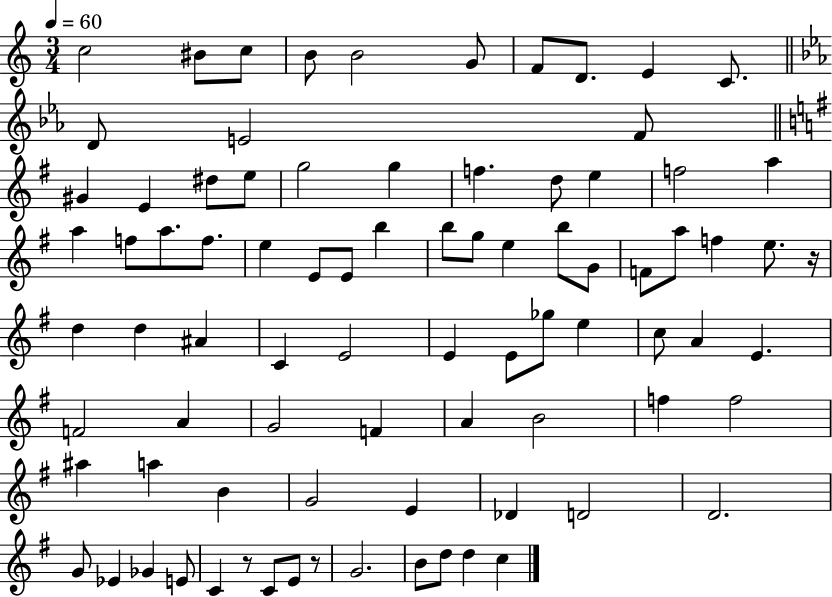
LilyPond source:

{
  \clef treble
  \numericTimeSignature
  \time 3/4
  \key c \major
  \tempo 4 = 60
  c''2 bis'8 c''8 | b'8 b'2 g'8 | f'8 d'8. e'4 c'8. | \bar "||" \break \key ees \major d'8 e'2 f'8 | \bar "||" \break \key e \minor gis'4 e'4 dis''8 e''8 | g''2 g''4 | f''4. d''8 e''4 | f''2 a''4 | \break a''4 f''8 a''8. f''8. | e''4 e'8 e'8 b''4 | b''8 g''8 e''4 b''8 g'8 | f'8 a''8 f''4 e''8. r16 | \break d''4 d''4 ais'4 | c'4 e'2 | e'4 e'8 ges''8 e''4 | c''8 a'4 e'4. | \break f'2 a'4 | g'2 f'4 | a'4 b'2 | f''4 f''2 | \break ais''4 a''4 b'4 | g'2 e'4 | des'4 d'2 | d'2. | \break g'8 ees'4 ges'4 e'8 | c'4 r8 c'8 e'8 r8 | g'2. | b'8 d''8 d''4 c''4 | \break \bar "|."
}